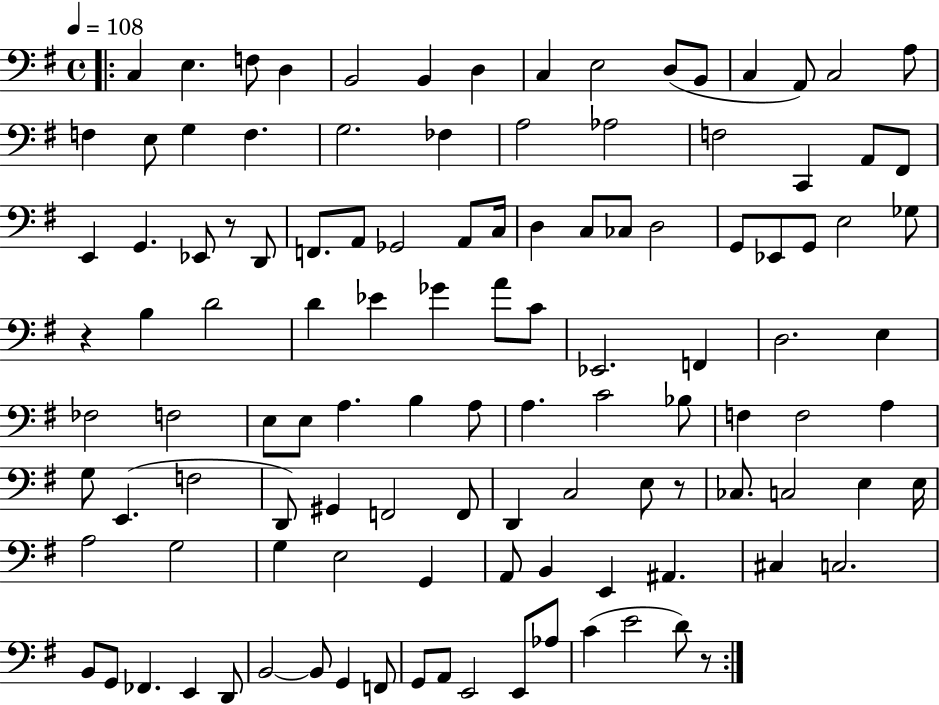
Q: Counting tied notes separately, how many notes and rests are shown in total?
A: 115